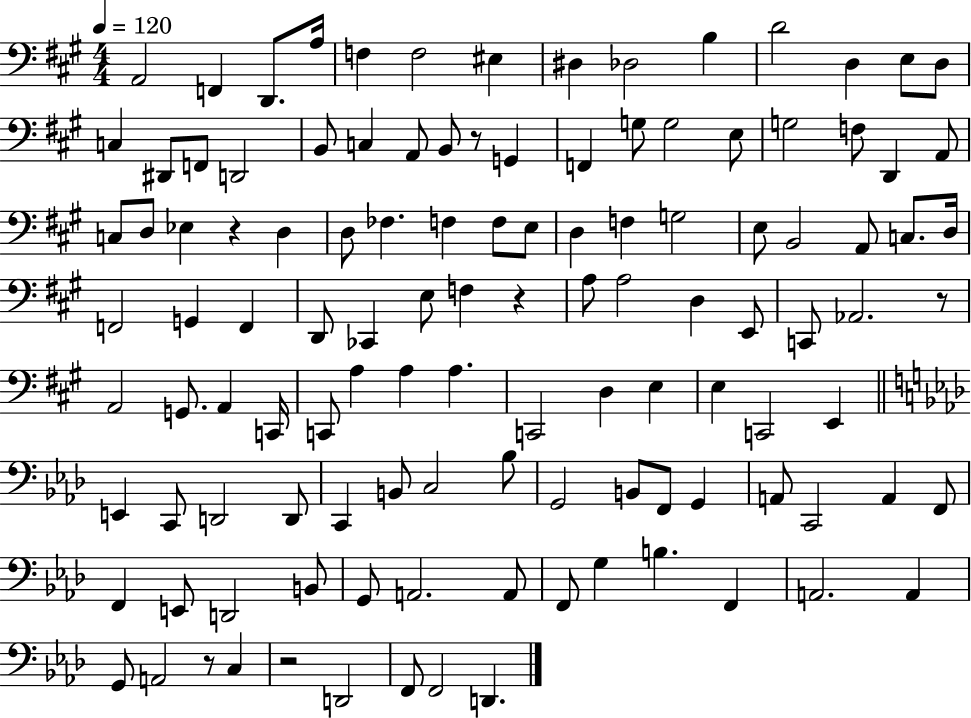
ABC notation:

X:1
T:
M:4/4
L:1/8
Q:1/4=120
K:A clef=bass
A,,4 =F,,2 D,,3/2 A,/2 | =F,2 =F,4 ^E,2 | ^D,2 _D,4 B,2 | D4 D,2 E, D, |
=C,2 ^D,, =F,, =D,,4 | B,, =C,2 A,, B,, z =G,,2 | =F,,2 =G, =G,4 E, | =G,4 =F, D,,2 A,, |
=C, D, _E,2 z2 D,2 | D, _F,3 =F,2 =F, E, | D,2 =F,2 =G,4 | E, B,,4 A,, =C,3/2 D,/2 |
=F,,4 =G,,2 =F,,2 | D,, _C,,2 E, =F,2 z2 | A, A,4 D,2 E,, | =C,, _A,,6 z |
A,,4 =G,,3/2 A,,2 =C,,/2 | =C,, A,2 A,2 A,3 | =C,,4 D,2 E,2 | E,2 =C,,4 E,,2 ||
K:Fm clef=bass
=E,,2 C,, =D,,4 =D,, | C,,2 =B,, C,4 _B, | G,,4 =B,, F,, G,,2 | =A,, C,,4 =A,,2 F,, |
F,,2 =E,, =D,,4 =B,, | G,, =A,,6 =A,, | F,, G,2 =B,3 F,,2 | =A,,6 =A,,2 |
G,, =A,,4 z C,2 | z4 =D,,4 | F,, F,,4 =D,,3 |]